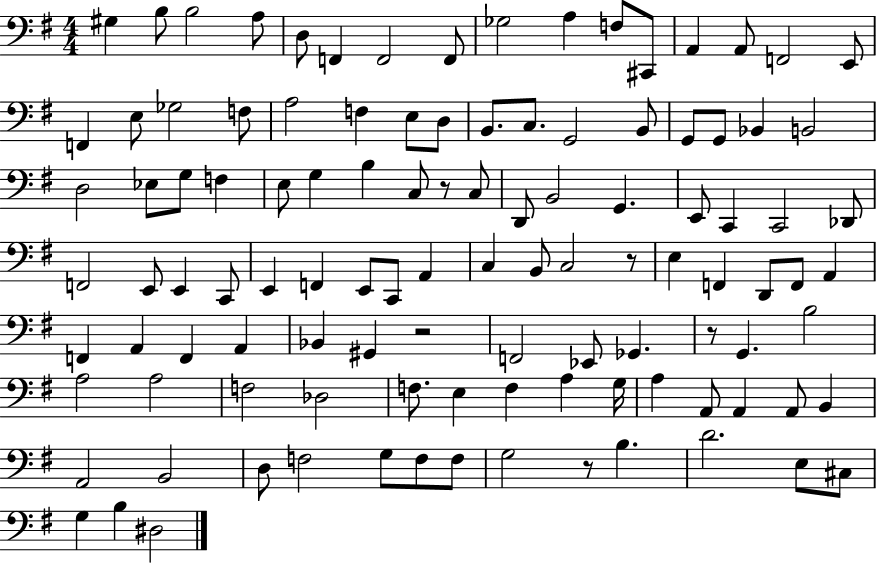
G#3/q B3/e B3/h A3/e D3/e F2/q F2/h F2/e Gb3/h A3/q F3/e C#2/e A2/q A2/e F2/h E2/e F2/q E3/e Gb3/h F3/e A3/h F3/q E3/e D3/e B2/e. C3/e. G2/h B2/e G2/e G2/e Bb2/q B2/h D3/h Eb3/e G3/e F3/q E3/e G3/q B3/q C3/e R/e C3/e D2/e B2/h G2/q. E2/e C2/q C2/h Db2/e F2/h E2/e E2/q C2/e E2/q F2/q E2/e C2/e A2/q C3/q B2/e C3/h R/e E3/q F2/q D2/e F2/e A2/q F2/q A2/q F2/q A2/q Bb2/q G#2/q R/h F2/h Eb2/e Gb2/q. R/e G2/q. B3/h A3/h A3/h F3/h Db3/h F3/e. E3/q F3/q A3/q G3/s A3/q A2/e A2/q A2/e B2/q A2/h B2/h D3/e F3/h G3/e F3/e F3/e G3/h R/e B3/q. D4/h. E3/e C#3/e G3/q B3/q D#3/h